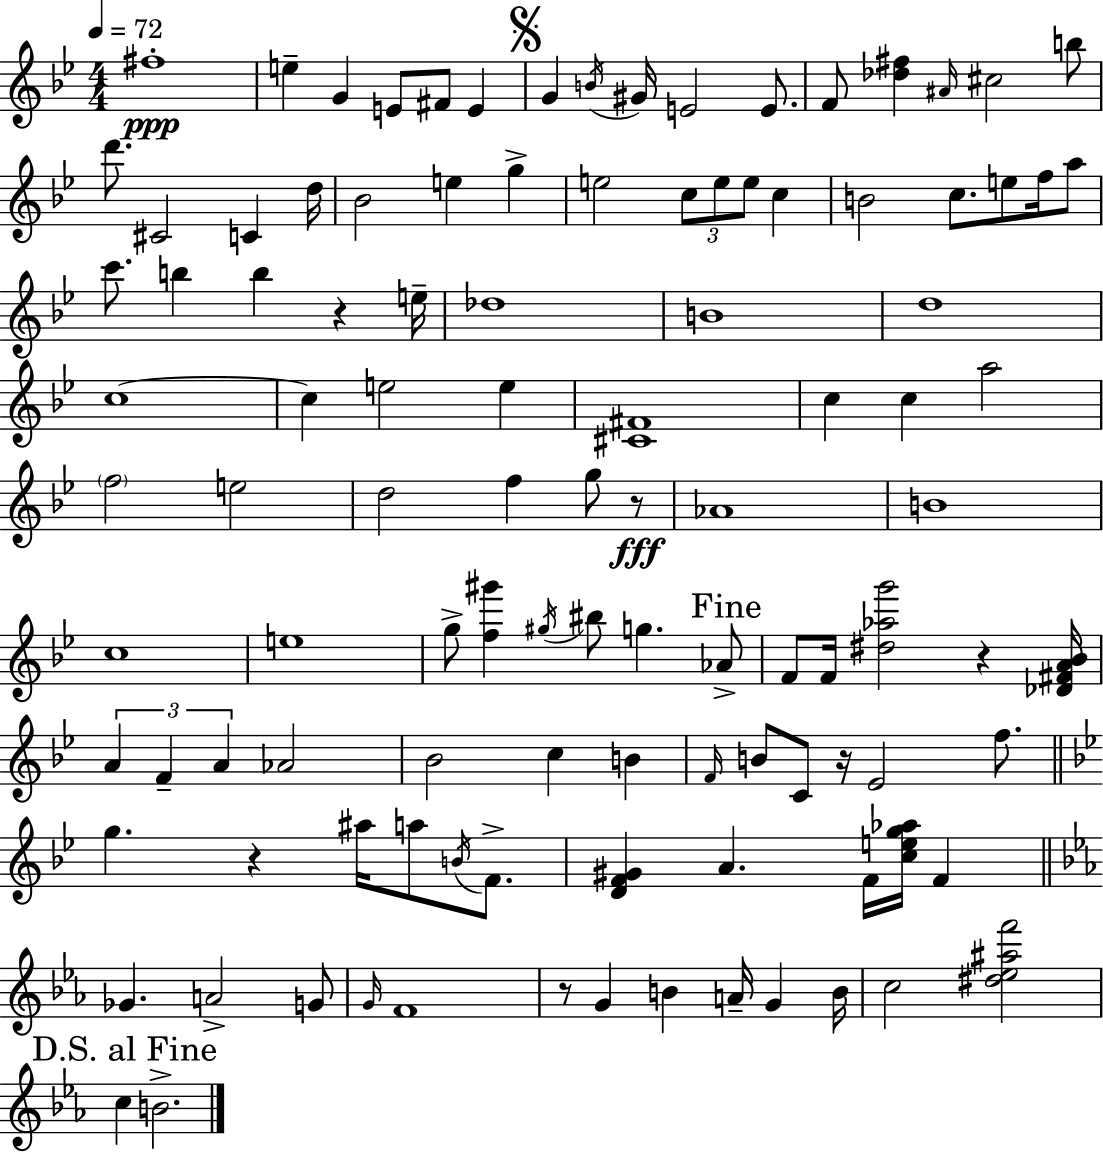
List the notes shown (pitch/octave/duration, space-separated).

F#5/w E5/q G4/q E4/e F#4/e E4/q G4/q {B4/s} G#4/s E4/h E4/e. F4/e [Db5,F#5]/q {A#4/s} C#5/h B5/e D6/e. C#4/h C4/q D5/s Bb4/h E5/q G5/q E5/h 3(C5/e E5/e E5/e) C5/q B4/h C5/e. E5/e F5/s A5/e C6/e. B5/q B5/q R/q E5/s Db5/w B4/w D5/w C5/w C5/q E5/h E5/q [C#4,F#4]/w C5/q C5/q A5/h F5/h E5/h D5/h F5/q G5/e R/e Ab4/w B4/w C5/w E5/w G5/e [F5,G#6]/q {G#5/s} B#5/e G5/q. Ab4/e F4/e F4/s [D#5,Ab5,G6]/h R/q [Db4,F#4,A4,Bb4]/s 3(A4/q F4/q A4/q) Ab4/h Bb4/h C5/q B4/q {F4/s} B4/e C4/e R/s Eb4/h F5/e. G5/q. R/q A#5/s A5/e {B4/s} F4/e. [D4,F4,G#4]/q A4/q. F4/s [C5,E5,G5,Ab5]/s F4/q Gb4/q. A4/h G4/e {G4/s} F4/w R/e G4/q B4/q A4/s G4/q B4/s C5/h [D#5,Eb5,A#5,F6]/h C5/q B4/h.